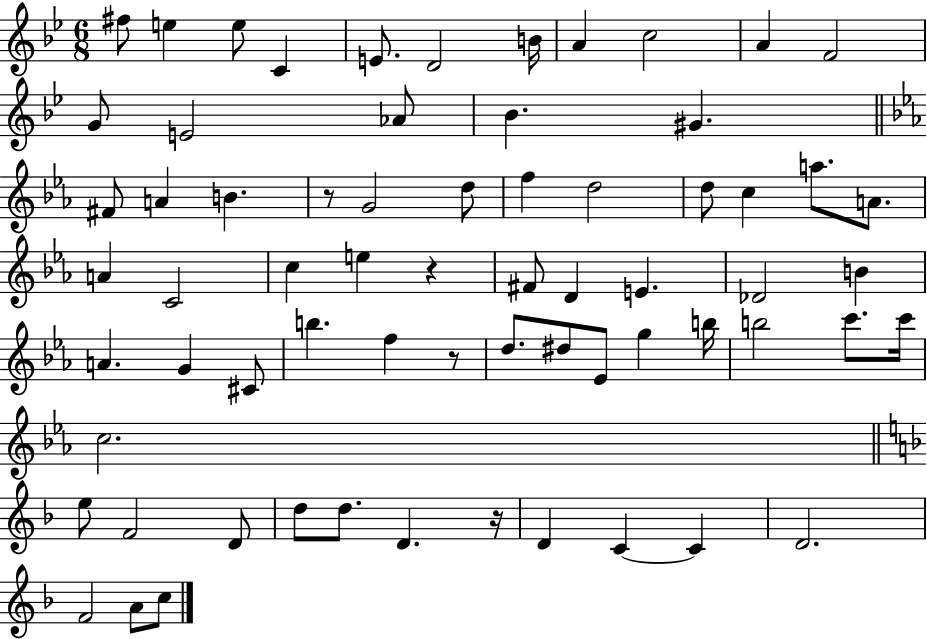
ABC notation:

X:1
T:
M:6/8
L:1/8
K:Bb
^f =e2 =e C2 | =E3/2 D4 =B/2 | A2 c4 | A2 F4 |
G =E4 _A | B3 ^G3 ||
K:Eb
^F =A2 =B3 | z G4 d | f2 d4 | d c2 =a3/2 =A3/2 |
=A2 C4 | c2 =e2 z2 | ^F D2 =E3 | _D4 =B2 |
=A3 G2 ^C | =b3 f2 z | d3/2 ^d E g2 =b/2 | =b4 c'3/2 c'/2 |
c6 ||
K:F
e F4 D | d d3/2 D3 z/2 | D2 C2- C2 | D6 |
F4 A c |]